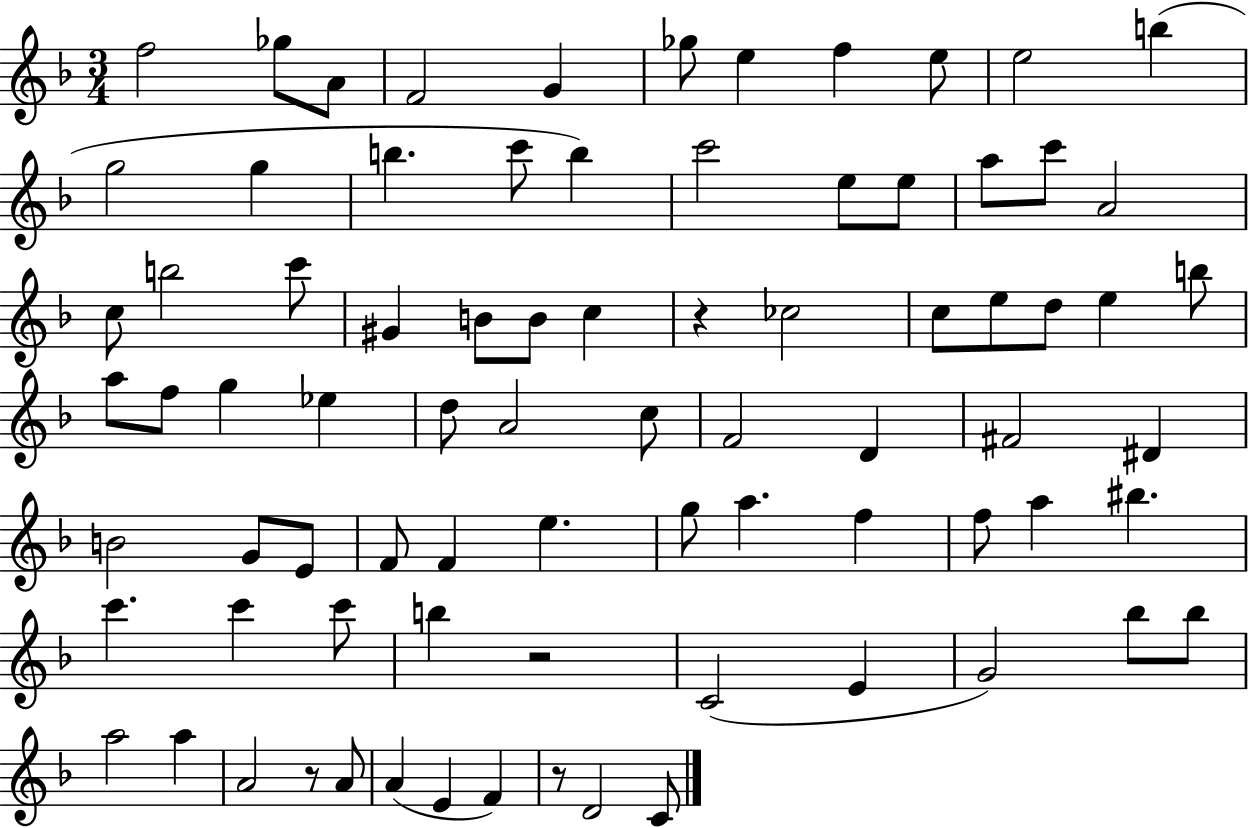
F5/h Gb5/e A4/e F4/h G4/q Gb5/e E5/q F5/q E5/e E5/h B5/q G5/h G5/q B5/q. C6/e B5/q C6/h E5/e E5/e A5/e C6/e A4/h C5/e B5/h C6/e G#4/q B4/e B4/e C5/q R/q Cb5/h C5/e E5/e D5/e E5/q B5/e A5/e F5/e G5/q Eb5/q D5/e A4/h C5/e F4/h D4/q F#4/h D#4/q B4/h G4/e E4/e F4/e F4/q E5/q. G5/e A5/q. F5/q F5/e A5/q B#5/q. C6/q. C6/q C6/e B5/q R/h C4/h E4/q G4/h Bb5/e Bb5/e A5/h A5/q A4/h R/e A4/e A4/q E4/q F4/q R/e D4/h C4/e